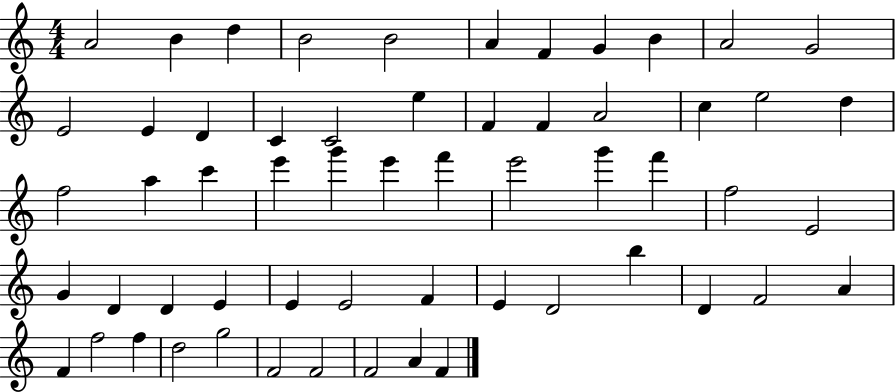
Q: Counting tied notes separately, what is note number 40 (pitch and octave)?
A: E4